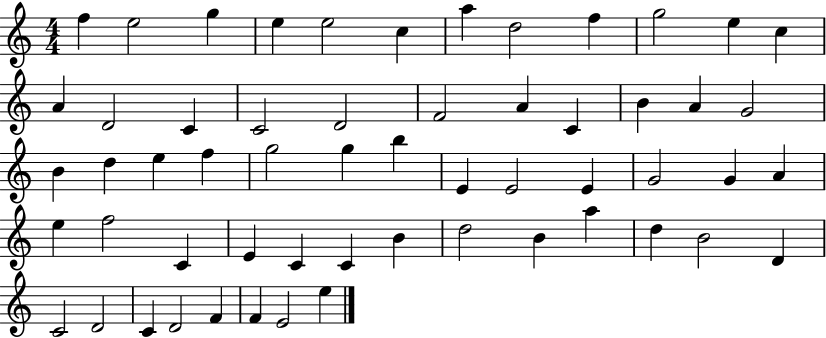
F5/q E5/h G5/q E5/q E5/h C5/q A5/q D5/h F5/q G5/h E5/q C5/q A4/q D4/h C4/q C4/h D4/h F4/h A4/q C4/q B4/q A4/q G4/h B4/q D5/q E5/q F5/q G5/h G5/q B5/q E4/q E4/h E4/q G4/h G4/q A4/q E5/q F5/h C4/q E4/q C4/q C4/q B4/q D5/h B4/q A5/q D5/q B4/h D4/q C4/h D4/h C4/q D4/h F4/q F4/q E4/h E5/q